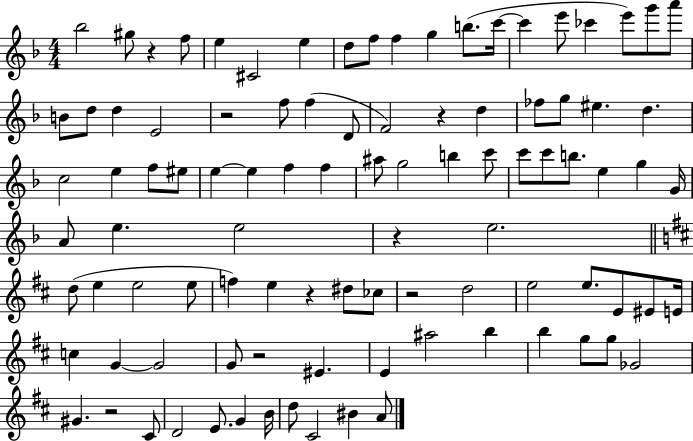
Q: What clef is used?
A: treble